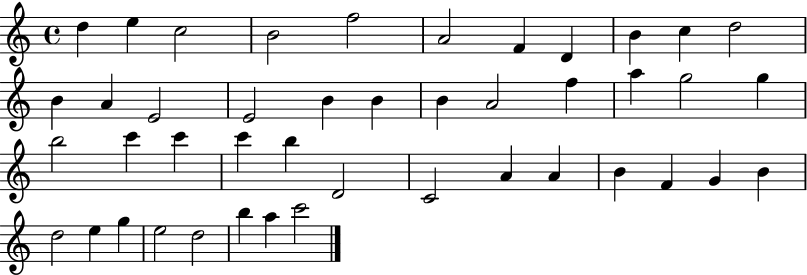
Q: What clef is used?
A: treble